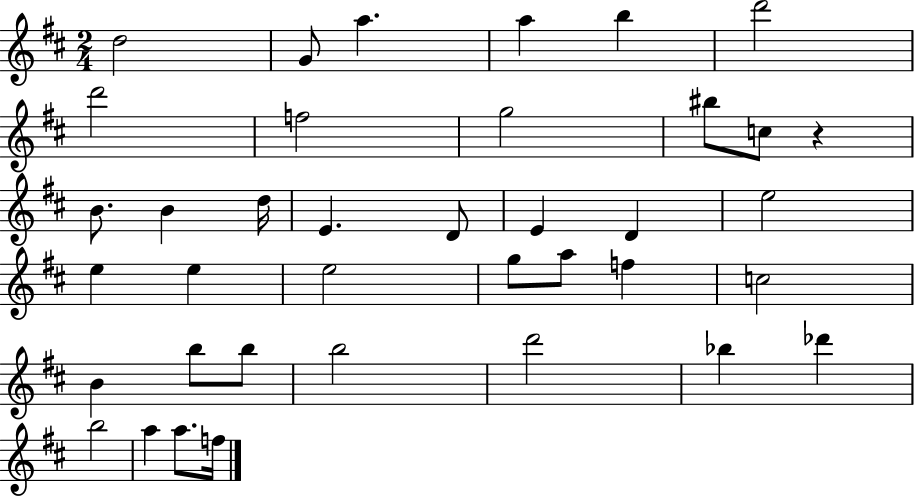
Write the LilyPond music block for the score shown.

{
  \clef treble
  \numericTimeSignature
  \time 2/4
  \key d \major
  d''2 | g'8 a''4. | a''4 b''4 | d'''2 | \break d'''2 | f''2 | g''2 | bis''8 c''8 r4 | \break b'8. b'4 d''16 | e'4. d'8 | e'4 d'4 | e''2 | \break e''4 e''4 | e''2 | g''8 a''8 f''4 | c''2 | \break b'4 b''8 b''8 | b''2 | d'''2 | bes''4 des'''4 | \break b''2 | a''4 a''8. f''16 | \bar "|."
}